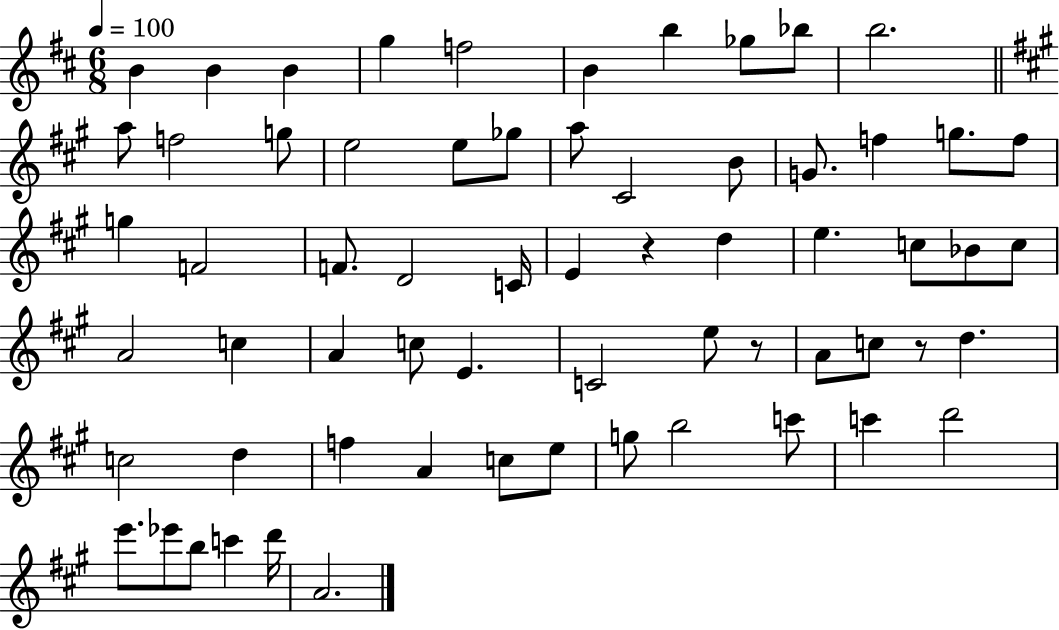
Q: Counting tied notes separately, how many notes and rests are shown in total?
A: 64